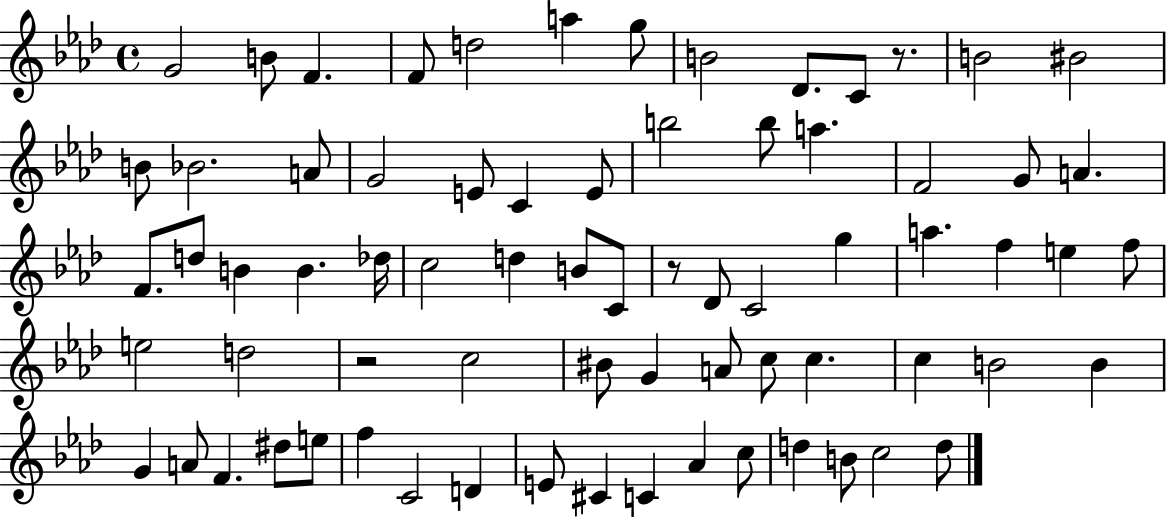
X:1
T:
M:C
L:1/8
K:Ab
G4 =B F3 | F =d4 =a2 g | =B4 D3/2 C z3/2 | =B4 ^B4 |
=B _B6 =A | G4 =E C2 =E | =b4 =b =a3 | F4 G =A3 |
F3/2 =d =B2 =B3 _d/2 | c4 =d2 =B C | z D C4 g2 | =a3 f2 =e2 f |
=e4 =d4 | z4 c4 | ^B G2 =A c c3 | c2 =B4 =B2 |
G2 =A F3 ^d =e | f2 C4 =D2 | =E ^C2 =C2 A2 =c | =d2 =B c4 =d |]